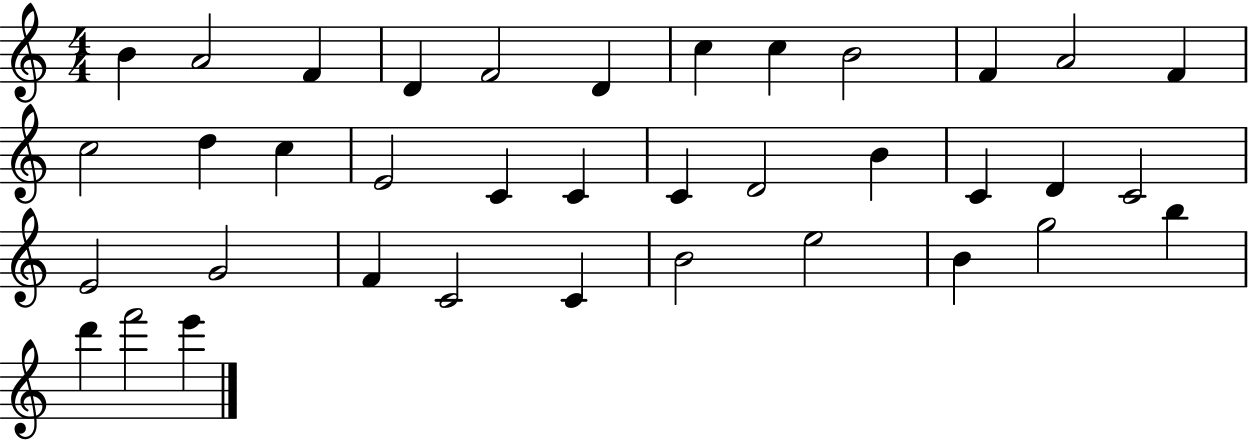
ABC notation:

X:1
T:
M:4/4
L:1/8
K:C
B2 A4 F2 | D2 F4 D2 | c2 c2 B4 | F2 A4 F2 |
c4 d2 c2 | E4 C2 C2 | C2 D4 B2 | C2 D2 C4 |
E4 G4 | F2 C4 C2 | B4 e4 | B2 g4 b2 |
d'2 f'4 e'2 |]